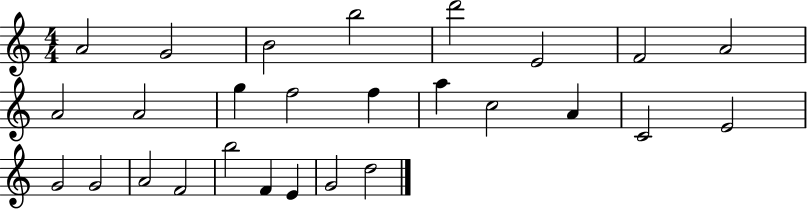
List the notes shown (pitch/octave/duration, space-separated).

A4/h G4/h B4/h B5/h D6/h E4/h F4/h A4/h A4/h A4/h G5/q F5/h F5/q A5/q C5/h A4/q C4/h E4/h G4/h G4/h A4/h F4/h B5/h F4/q E4/q G4/h D5/h